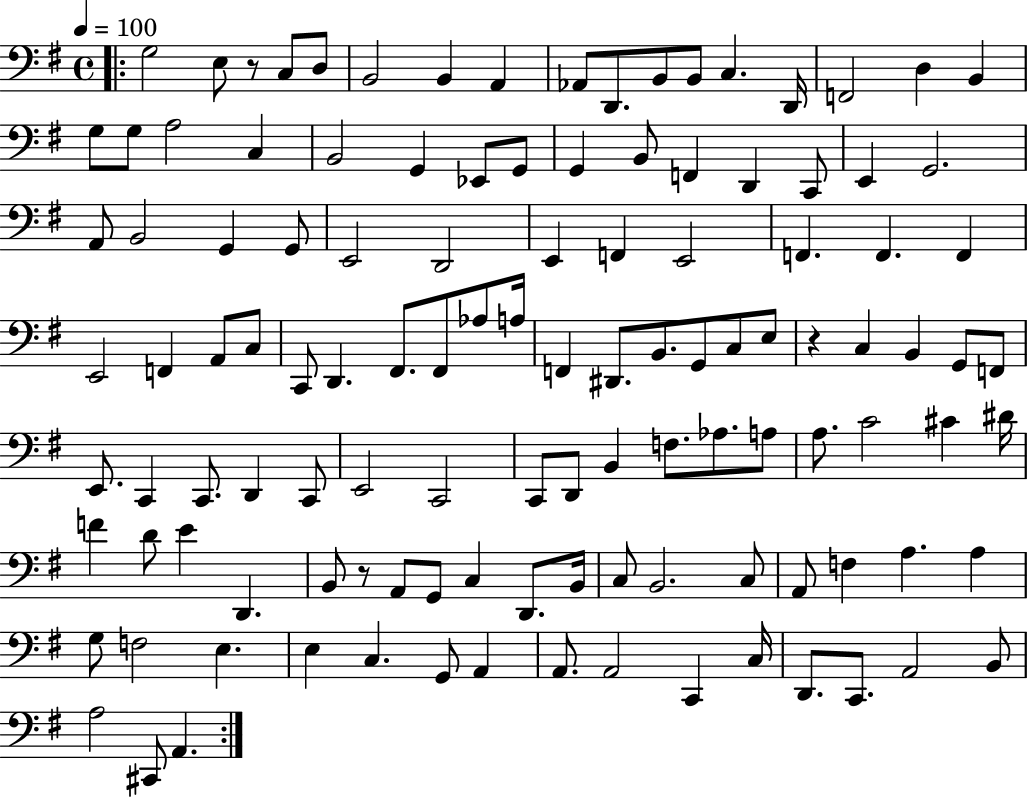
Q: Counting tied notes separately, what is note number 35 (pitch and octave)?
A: G2